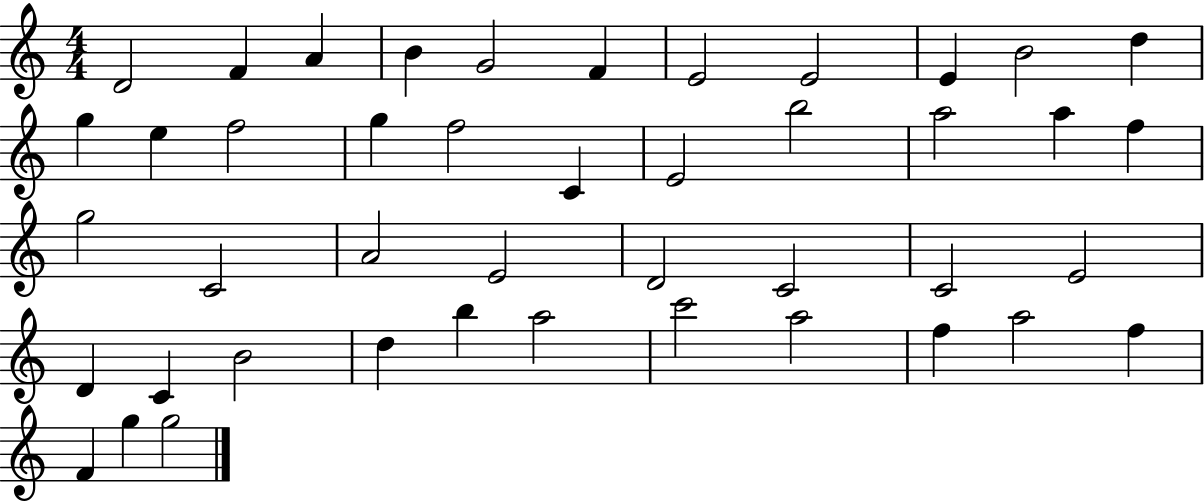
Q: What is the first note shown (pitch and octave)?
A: D4